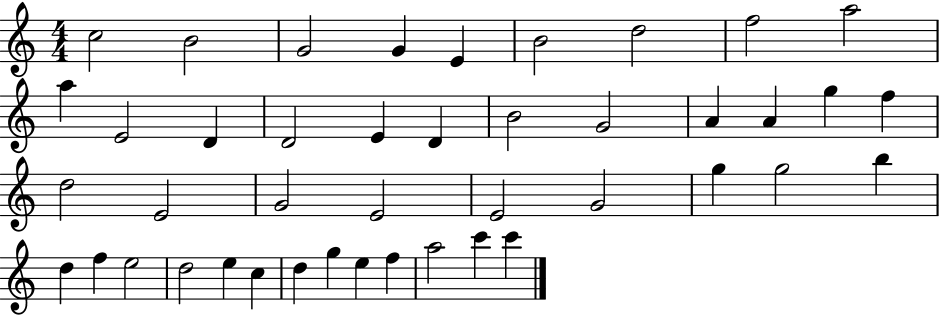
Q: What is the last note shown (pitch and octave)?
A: C6